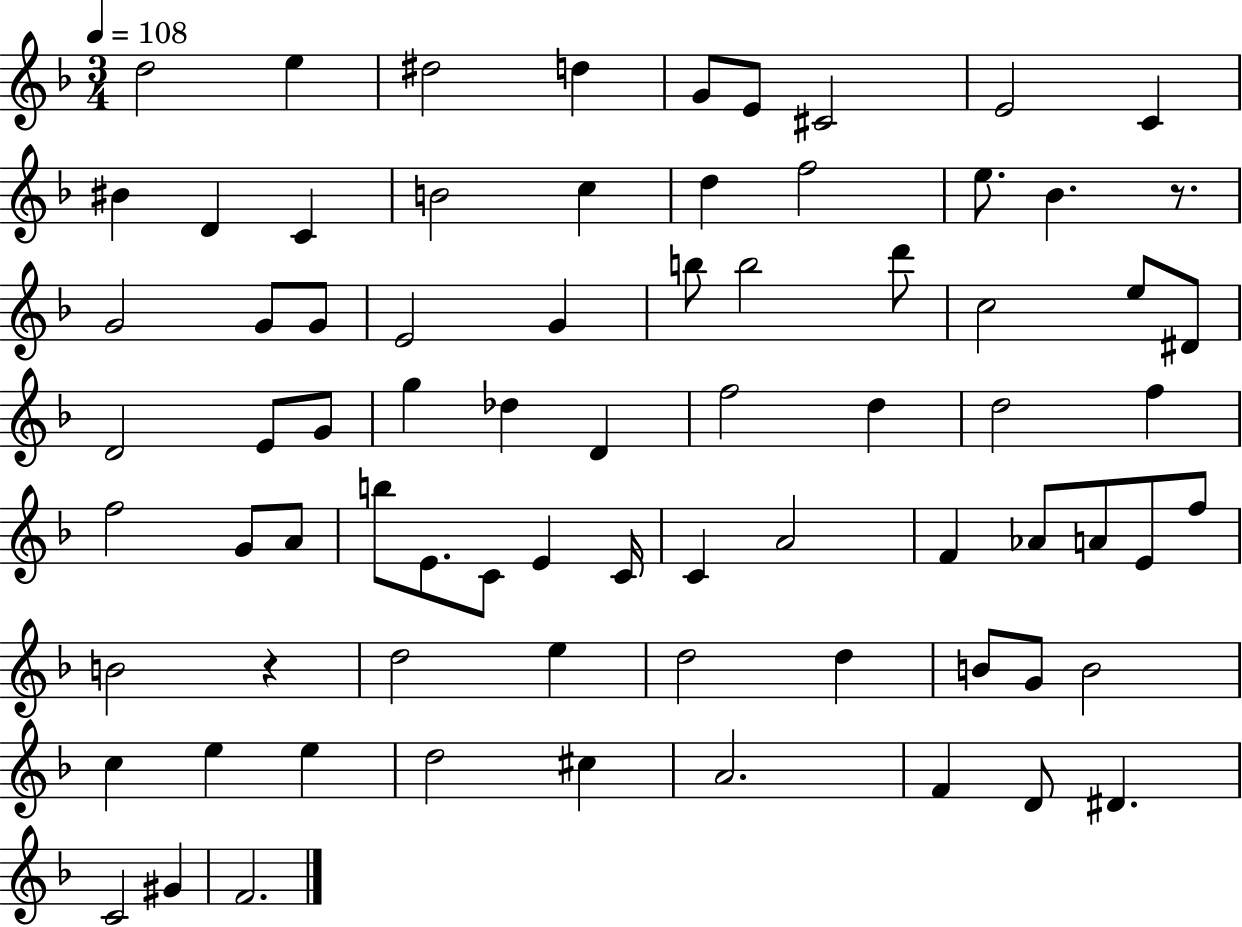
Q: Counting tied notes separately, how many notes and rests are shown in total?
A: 76